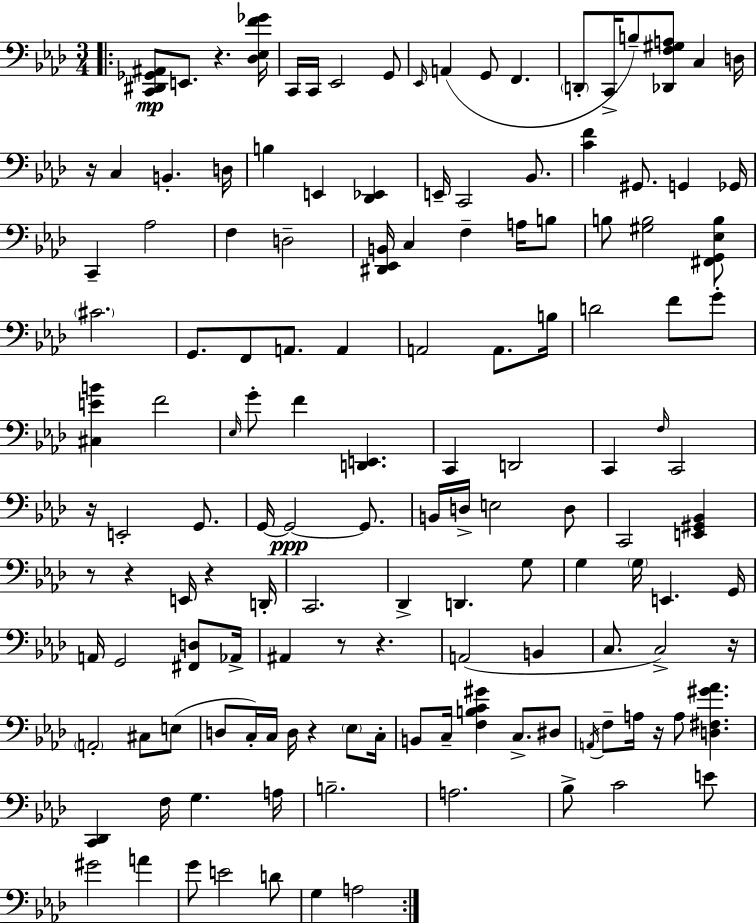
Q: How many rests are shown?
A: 11